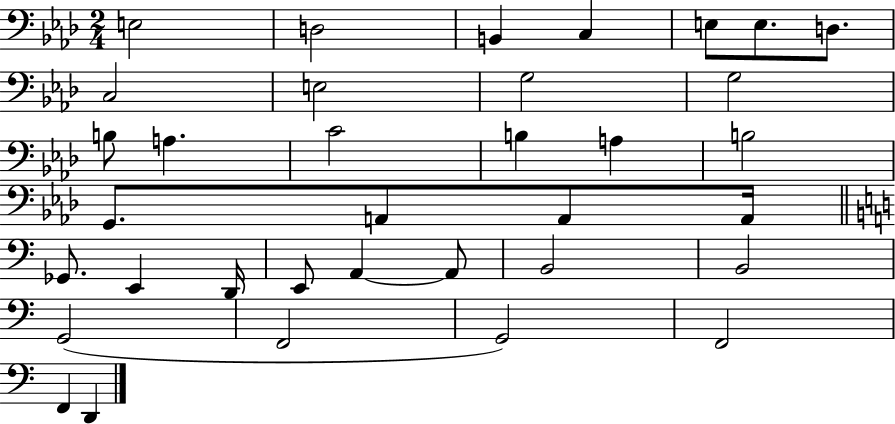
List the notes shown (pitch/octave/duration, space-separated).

E3/h D3/h B2/q C3/q E3/e E3/e. D3/e. C3/h E3/h G3/h G3/h B3/e A3/q. C4/h B3/q A3/q B3/h G2/e. A2/e A2/e A2/s Gb2/e. E2/q D2/s E2/e A2/q A2/e B2/h B2/h G2/h F2/h G2/h F2/h F2/q D2/q